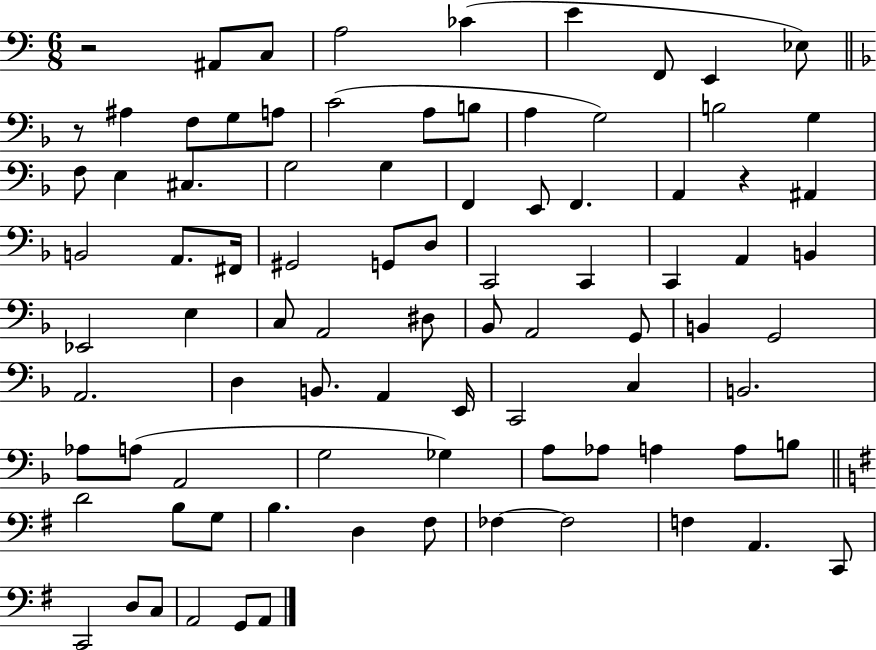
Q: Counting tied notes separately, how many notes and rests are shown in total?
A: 88